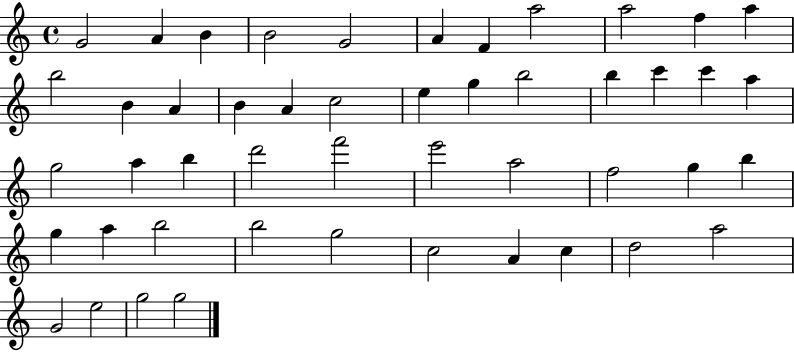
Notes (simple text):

G4/h A4/q B4/q B4/h G4/h A4/q F4/q A5/h A5/h F5/q A5/q B5/h B4/q A4/q B4/q A4/q C5/h E5/q G5/q B5/h B5/q C6/q C6/q A5/q G5/h A5/q B5/q D6/h F6/h E6/h A5/h F5/h G5/q B5/q G5/q A5/q B5/h B5/h G5/h C5/h A4/q C5/q D5/h A5/h G4/h E5/h G5/h G5/h